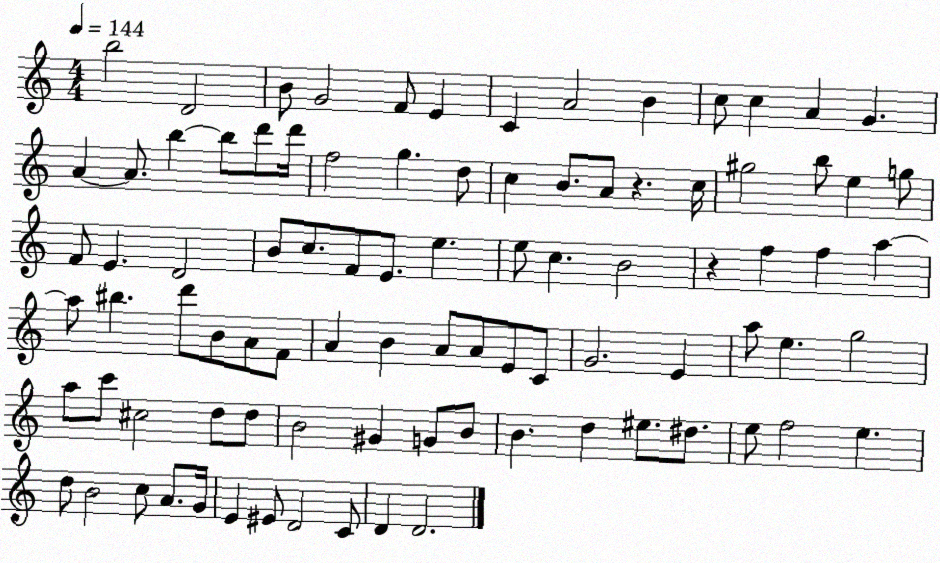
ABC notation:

X:1
T:
M:4/4
L:1/8
Q:1/4=144
K:C
b4 D4 | B G4 F E2 | C2 A4 B2 | c c2 A2 G3 |
A2- A3/2 b2- b d' d'/2 | f4 g3 d | c2 B3/2 A z3 c/2 | ^g4 b e2 =g |
F E3 D4 | B c3/2 F E3/2 e3 | e c3 B4 | z2 f2 f2 a2- |
a ^b3 d' =B A F | A2 B2 A A E C | G6 E2 | a e3 g4 |
a c' ^c4 d d | B4 ^G2 =G B | B3 d2 ^e3/2 ^d3/2 | e f4 e3 |
d B4 c A3/2 G/2 | E2 ^E D4 C | D2 D6 |]